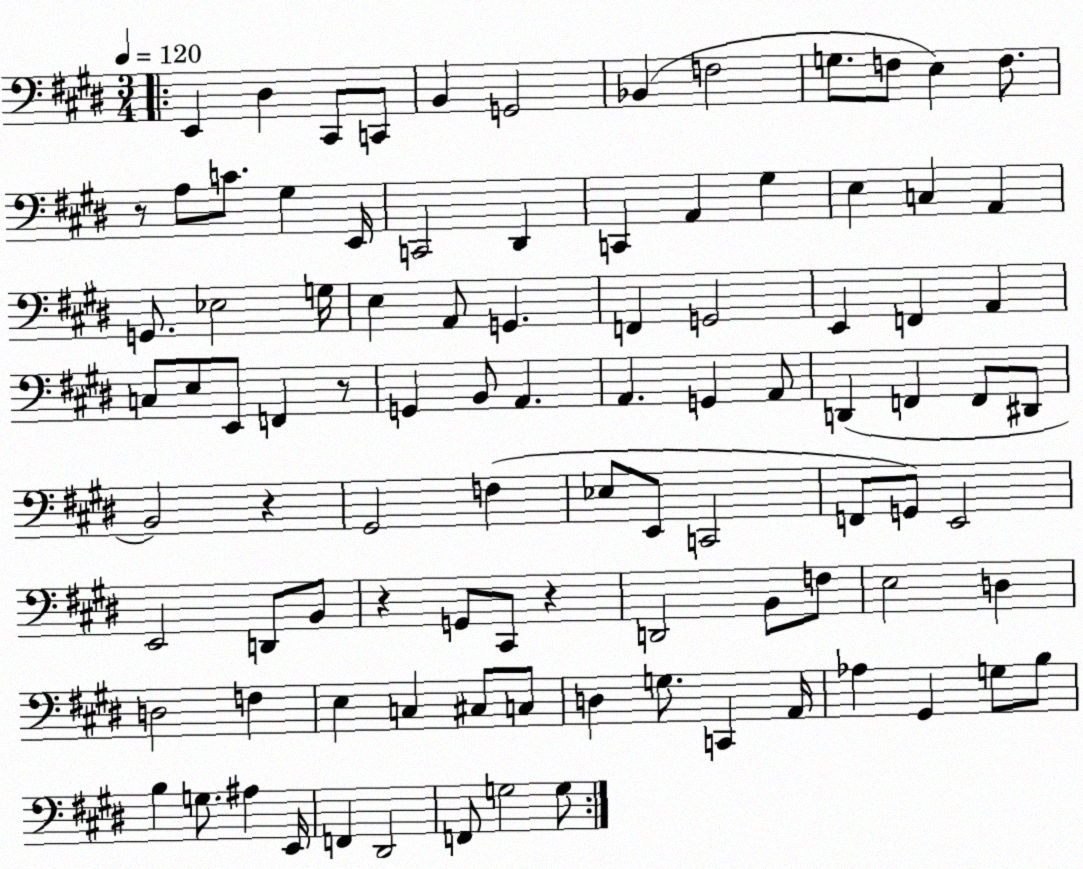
X:1
T:
M:3/4
L:1/8
Q:1/4=120
K:E clef=bass
|: E,,2 D,2 C,, =C,, | B,,2 =G,,4 | (_B,,2 =F,4 | =G,3/2 =F, E,2) =F,3/2 |
z A, =C3/2 G,2 E,,/2 | =C,,4 D,,2 | =C,,2 A,,2 G,2 | E,2 =C,2 A,,2 |
=G,,3/2 _E,4 =G,/2 | E,2 A,, =G,,3 | =F,,2 =G,,4 | E,,2 =F,,2 A,,2 |
=C, E, E,, =F,,2 z | =G,,2 B,, A,,3 | A,,3 =G,,2 A,, | (=D,,2 =F,,2 =F,, ^D,, |
B,,4) z2 | G,,4 (=F,2 | _E, =E,, =C,,4 | =F,, =G,,) E,,4 |
E,,4 =D,, B,, | z2 =G,, C,, z2 | =D,,4 B,, =F, | E,4 =D,2 |
=D,4 =F,2 | E,2 =C,2 ^C, =C, | =D,2 =G,3/2 =C,,2 A,,/2 | _A,2 G,,2 =G, B, |
B,2 =G,3/2 ^A,2 E,,/2 | =F,,2 D,,4 | =F,, =G,4 =G, :|